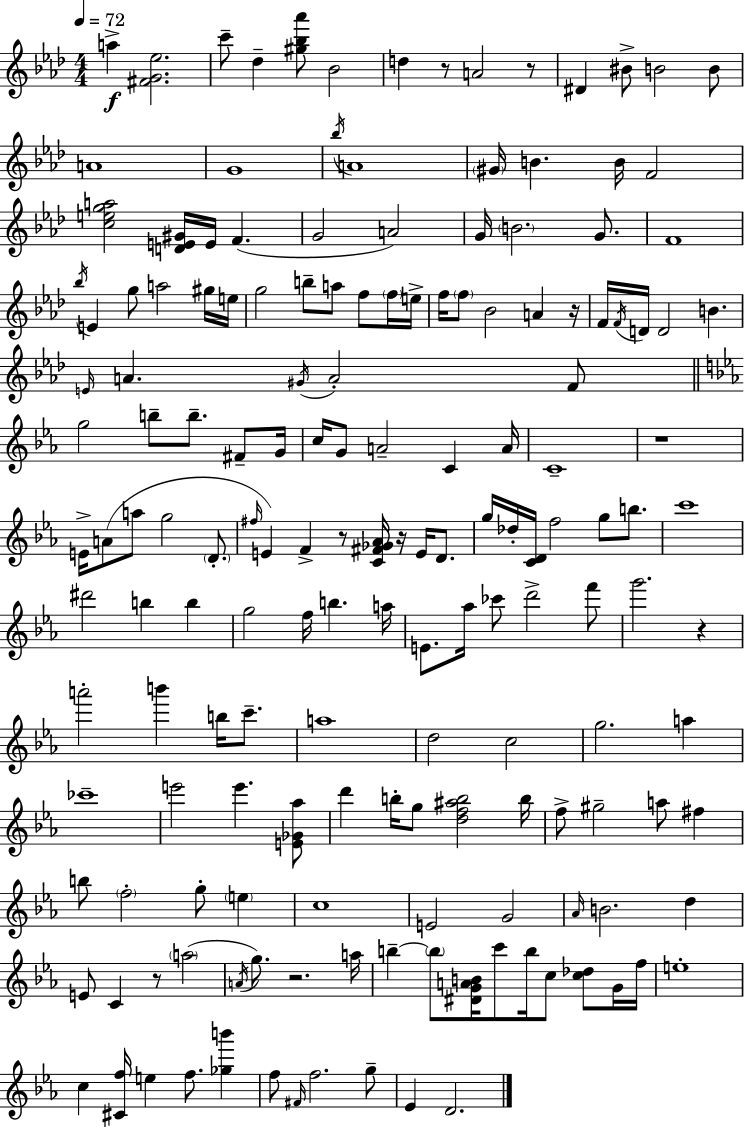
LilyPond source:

{
  \clef treble
  \numericTimeSignature
  \time 4/4
  \key aes \major
  \tempo 4 = 72
  a''4->\f <fis' g' ees''>2. | c'''8-- des''4-- <gis'' bes'' aes'''>8 bes'2 | d''4 r8 a'2 r8 | dis'4 bis'8-> b'2 b'8 | \break a'1 | g'1 | \acciaccatura { bes''16 } a'1 | \parenthesize gis'16 b'4. b'16 f'2 | \break <c'' e'' g'' a''>2 <d' e' gis'>16 e'16 f'4.( | g'2 a'2) | g'16 \parenthesize b'2. g'8. | f'1 | \break \acciaccatura { bes''16 } e'4 g''8 a''2 gis''16 e''16 | g''2 b''8-- a''8 f''8 \parenthesize f''16 e''16-> | f''16 \parenthesize f''8 bes'2 a'4 r16 | f'16 \acciaccatura { f'16 } d'16 d'2 b'4. | \break \grace { e'16 } a'4. \acciaccatura { gis'16 } a'2-. f'8 | \bar "||" \break \key ees \major g''2 b''8-- b''8.-- fis'8-- g'16 | c''16 g'8 a'2-- c'4 a'16 | c'1-- | r1 | \break e'16-> a'8( a''8 g''2 \parenthesize d'8.-. | \grace { fis''16 }) e'4 f'4-> r8 <c' fis' ges' aes'>16 r16 e'16 d'8. | g''16 des''16-. <c' d'>16 f''2 g''8 b''8. | c'''1 | \break dis'''2 b''4 b''4 | g''2 f''16 b''4. a''16 | e'8. aes''16 ces'''8 d'''2-> f'''8 | g'''2. r4 | \break a'''2-. b'''4 b''16 c'''8.-- | a''1 | d''2 c''2 | g''2. a''4 | \break ces'''1-- | e'''2 e'''4. <e' ges' aes''>8 | d'''4 b''16-. g''8 <d'' f'' ais'' b''>2 b''16 | f''8-> gis''2-- a''8 fis''4 | \break b''8 \parenthesize f''2-. g''8-. \parenthesize e''4 | c''1 | e'2 g'2 | \grace { aes'16 } b'2. d''4 | \break e'8 c'4 r8 \parenthesize a''2( | \acciaccatura { a'16 } g''8.) r2. a''16 | b''4--~ \parenthesize b''8 <dis' g' a' b'>16 c'''8 b''16 c''8 <c'' des''>8 g'16 f''16 | e''1-. | \break c''4 <cis' f''>16 e''4 f''8. <ges'' b'''>4 | f''8 \grace { fis'16 } f''2. g''8-- | ees'4 d'2. | \bar "|."
}